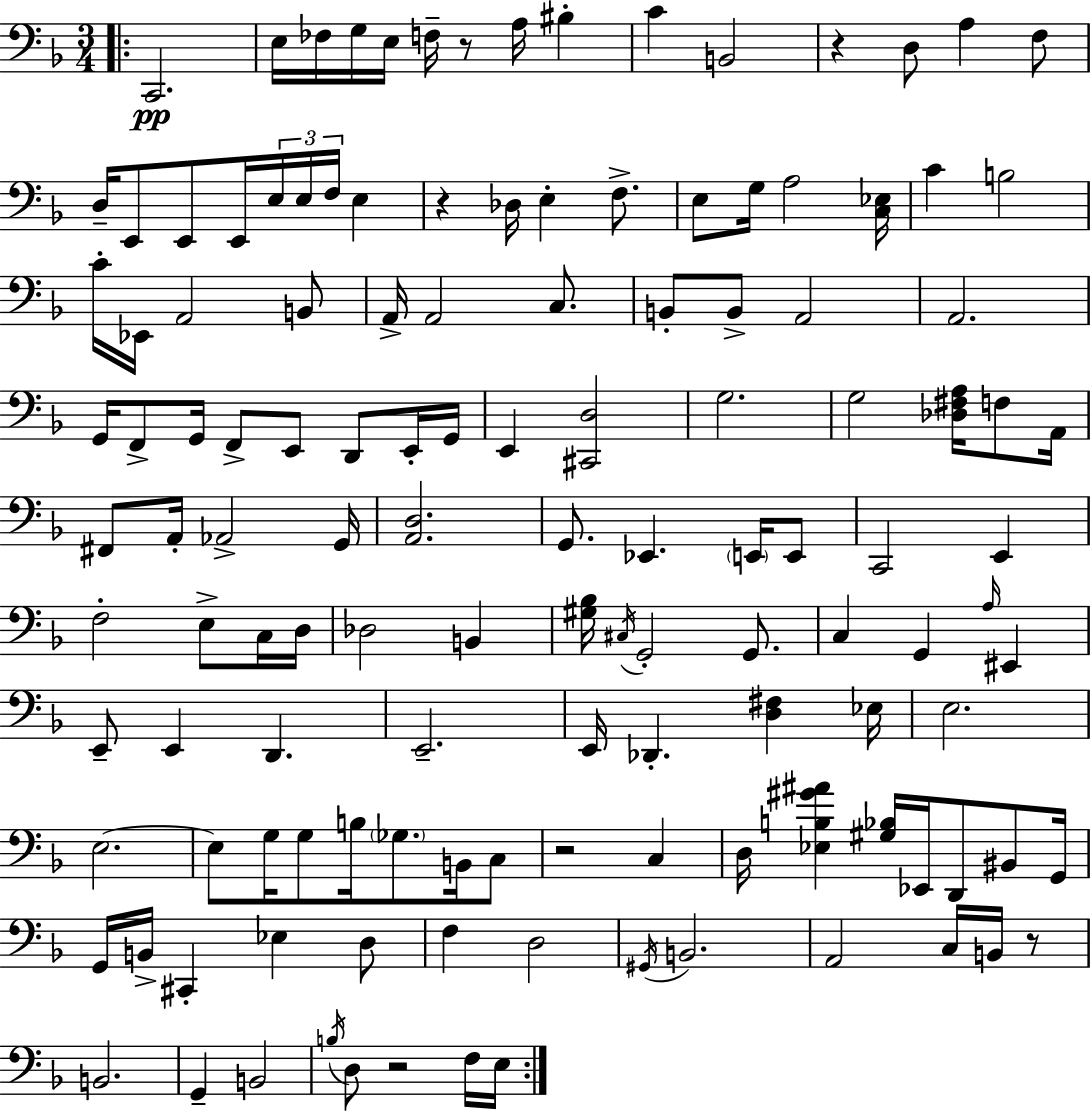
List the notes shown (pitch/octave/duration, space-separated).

C2/h. E3/s Fb3/s G3/s E3/s F3/s R/e A3/s B#3/q C4/q B2/h R/q D3/e A3/q F3/e D3/s E2/e E2/e E2/s 3(E3/s E3/s F3/s) E3/q R/q Db3/s E3/q F3/e. E3/e G3/s A3/h [C3,Eb3]/s C4/q B3/h C4/s Eb2/s A2/h B2/e A2/s A2/h C3/e. B2/e B2/e A2/h A2/h. G2/s F2/e G2/s F2/e E2/e D2/e E2/s G2/s E2/q [C#2,D3]/h G3/h. G3/h [Db3,F#3,A3]/s F3/e A2/s F#2/e A2/s Ab2/h G2/s [A2,D3]/h. G2/e. Eb2/q. E2/s E2/e C2/h E2/q F3/h E3/e C3/s D3/s Db3/h B2/q [G#3,Bb3]/s {C#3/s} G2/h G2/e. C3/q G2/q {A3/s} E#2/q E2/e E2/q D2/q. E2/h. E2/s Db2/q. [D3,F#3]/q Eb3/s E3/h. E3/h. E3/e G3/s G3/e B3/s Gb3/e. B2/s C3/e R/h C3/q D3/s [Eb3,B3,G#4,A#4]/q [G#3,Bb3]/s Eb2/s D2/e B#2/e G2/s G2/s B2/s C#2/q Eb3/q D3/e F3/q D3/h {G#2/s} B2/h. A2/h C3/s B2/s R/e B2/h. G2/q B2/h {B3/s} D3/e R/h F3/s E3/s